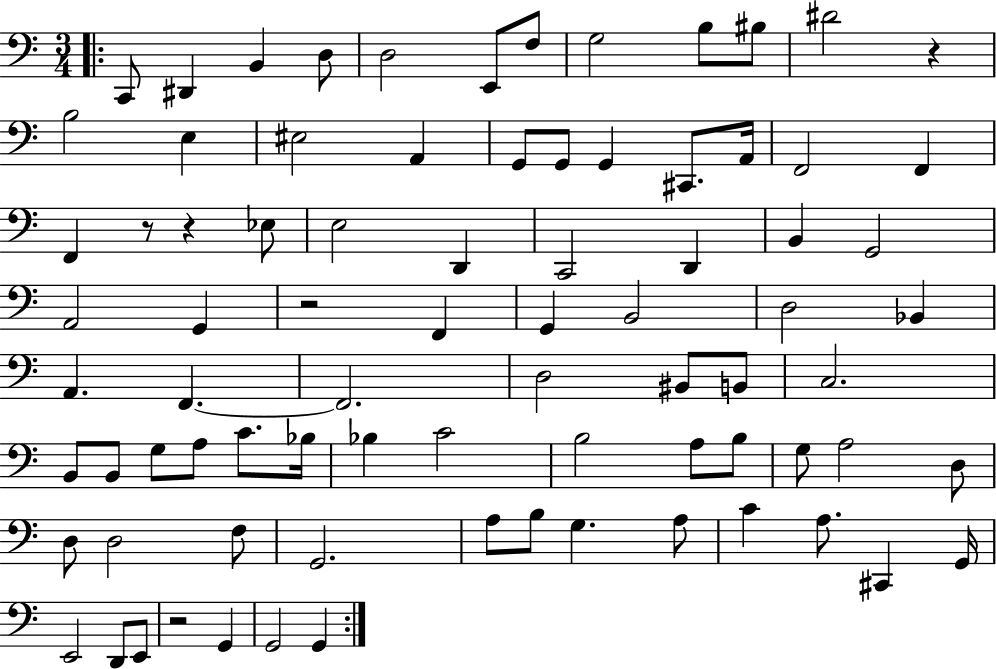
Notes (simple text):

C2/e D#2/q B2/q D3/e D3/h E2/e F3/e G3/h B3/e B#3/e D#4/h R/q B3/h E3/q E#3/h A2/q G2/e G2/e G2/q C#2/e. A2/s F2/h F2/q F2/q R/e R/q Eb3/e E3/h D2/q C2/h D2/q B2/q G2/h A2/h G2/q R/h F2/q G2/q B2/h D3/h Bb2/q A2/q. F2/q. F2/h. D3/h B#2/e B2/e C3/h. B2/e B2/e G3/e A3/e C4/e. Bb3/s Bb3/q C4/h B3/h A3/e B3/e G3/e A3/h D3/e D3/e D3/h F3/e G2/h. A3/e B3/e G3/q. A3/e C4/q A3/e. C#2/q G2/s E2/h D2/e E2/e R/h G2/q G2/h G2/q